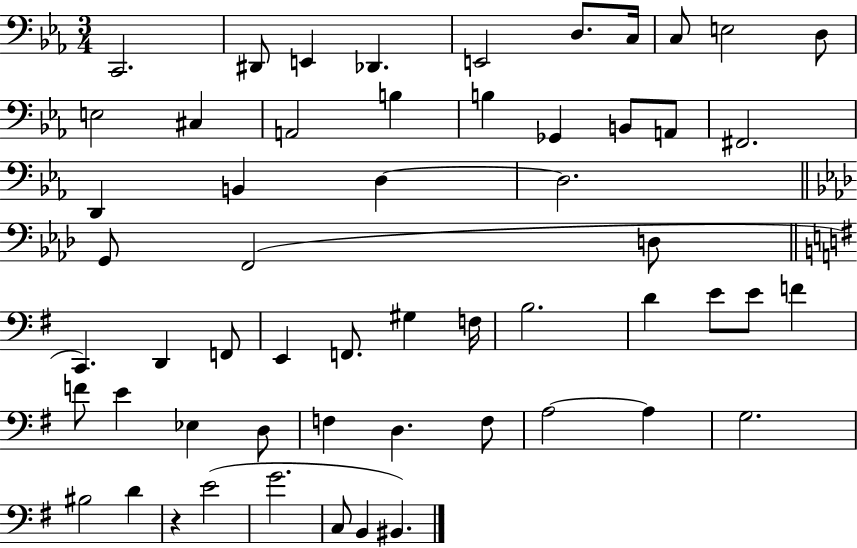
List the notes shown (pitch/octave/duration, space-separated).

C2/h. D#2/e E2/q Db2/q. E2/h D3/e. C3/s C3/e E3/h D3/e E3/h C#3/q A2/h B3/q B3/q Gb2/q B2/e A2/e F#2/h. D2/q B2/q D3/q D3/h. G2/e F2/h D3/e C2/q. D2/q F2/e E2/q F2/e. G#3/q F3/s B3/h. D4/q E4/e E4/e F4/q F4/e E4/q Eb3/q D3/e F3/q D3/q. F3/e A3/h A3/q G3/h. B#3/h D4/q R/q E4/h G4/h. C3/e B2/q B#2/q.